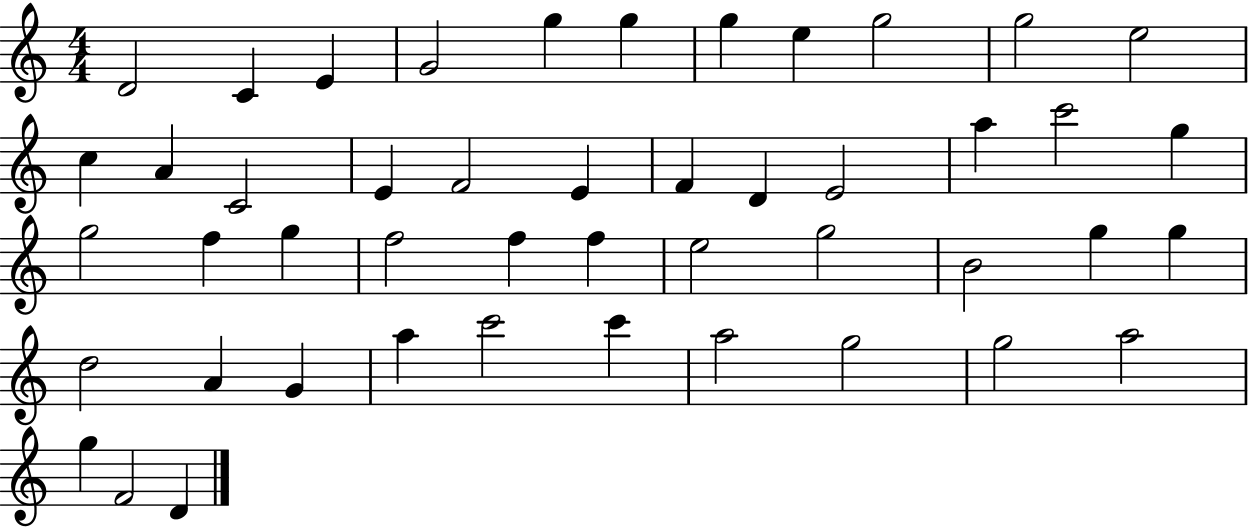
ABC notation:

X:1
T:
M:4/4
L:1/8
K:C
D4 C2 E2 | G4 g2 g2 | g2 e2 g4 | g4 e4 |
c2 A2 C4 | E2 F4 E2 | F2 D2 E4 | a2 c'4 g2 |
g4 f2 g2 | f4 f2 f2 | e4 g4 | B4 g2 g2 |
d4 A2 G2 | a2 c'4 c'2 | a4 g4 | g4 a4 |
g2 F4 D2 |]